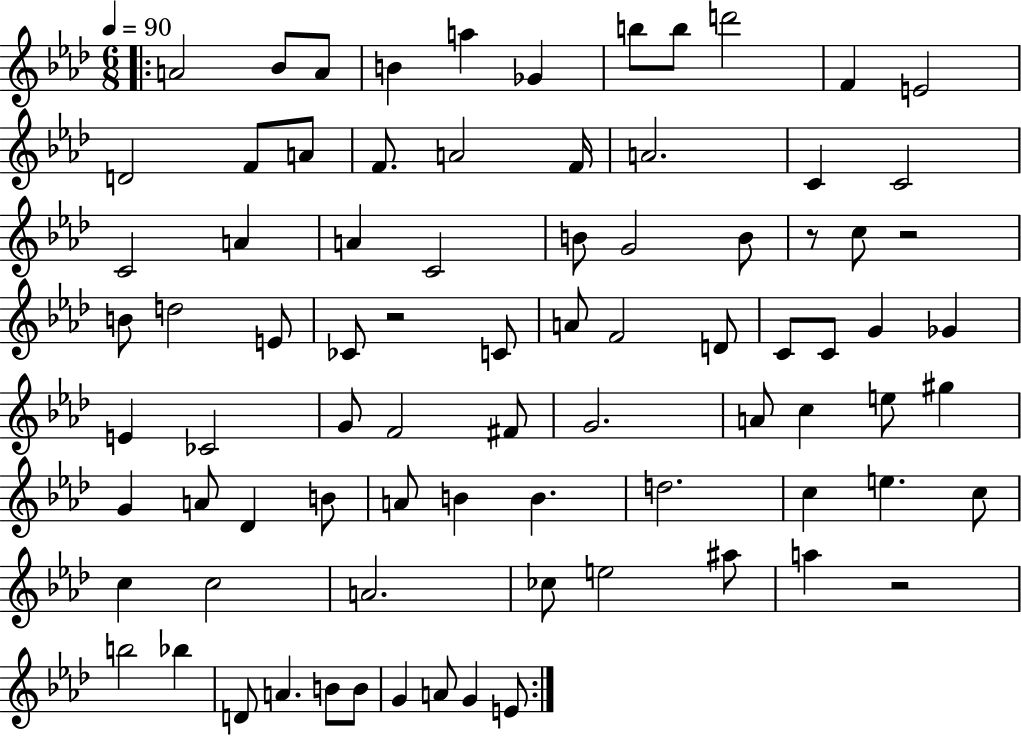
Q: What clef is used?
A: treble